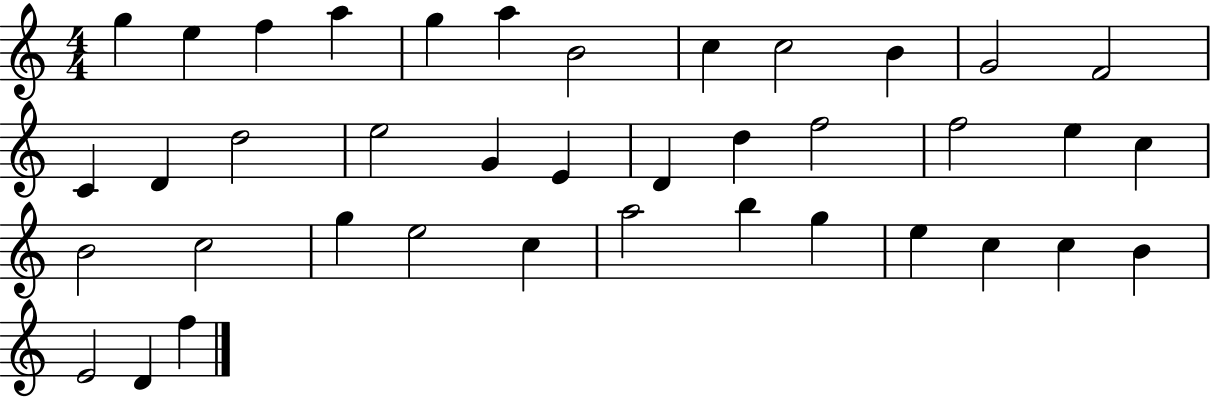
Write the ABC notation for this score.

X:1
T:
M:4/4
L:1/8
K:C
g2 e2 f2 a2 | g2 a2 B4 | c2 c4 B2 | G4 F4 |
C2 D2 d4 | e4 G2 E2 | D2 d2 f4 | f4 e2 c2 |
B4 c4 | g2 e4 c2 | a4 b2 g2 | e2 c2 c2 B2 |
E4 D2 f2 |]